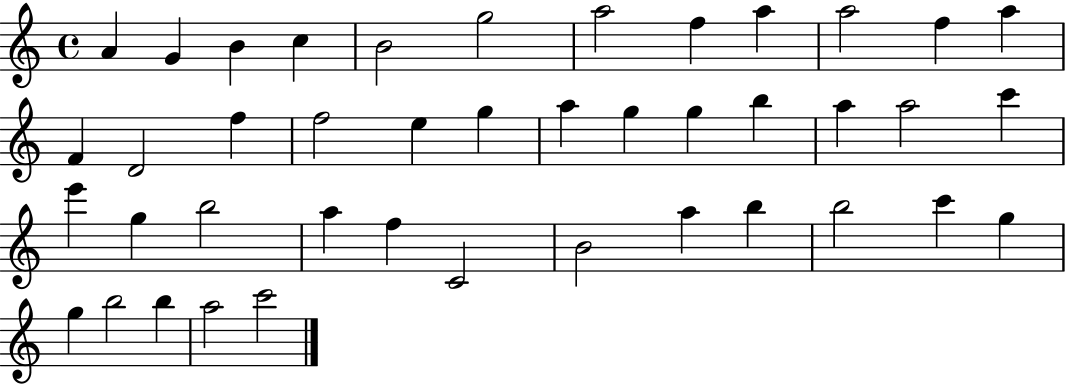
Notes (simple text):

A4/q G4/q B4/q C5/q B4/h G5/h A5/h F5/q A5/q A5/h F5/q A5/q F4/q D4/h F5/q F5/h E5/q G5/q A5/q G5/q G5/q B5/q A5/q A5/h C6/q E6/q G5/q B5/h A5/q F5/q C4/h B4/h A5/q B5/q B5/h C6/q G5/q G5/q B5/h B5/q A5/h C6/h